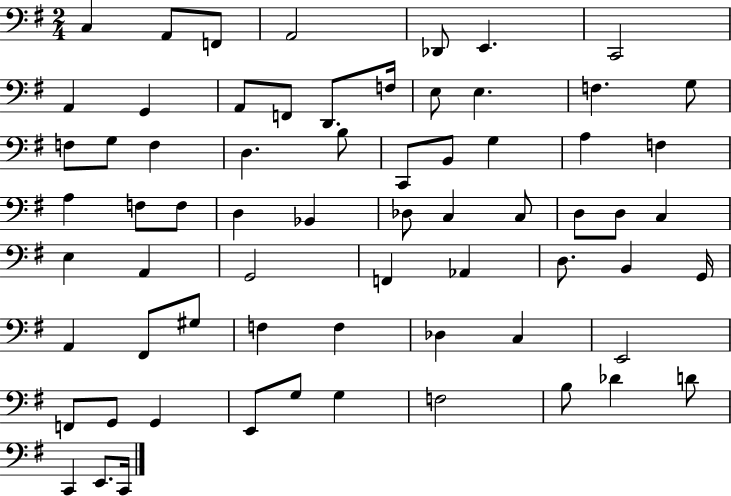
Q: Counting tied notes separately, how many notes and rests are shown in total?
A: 67